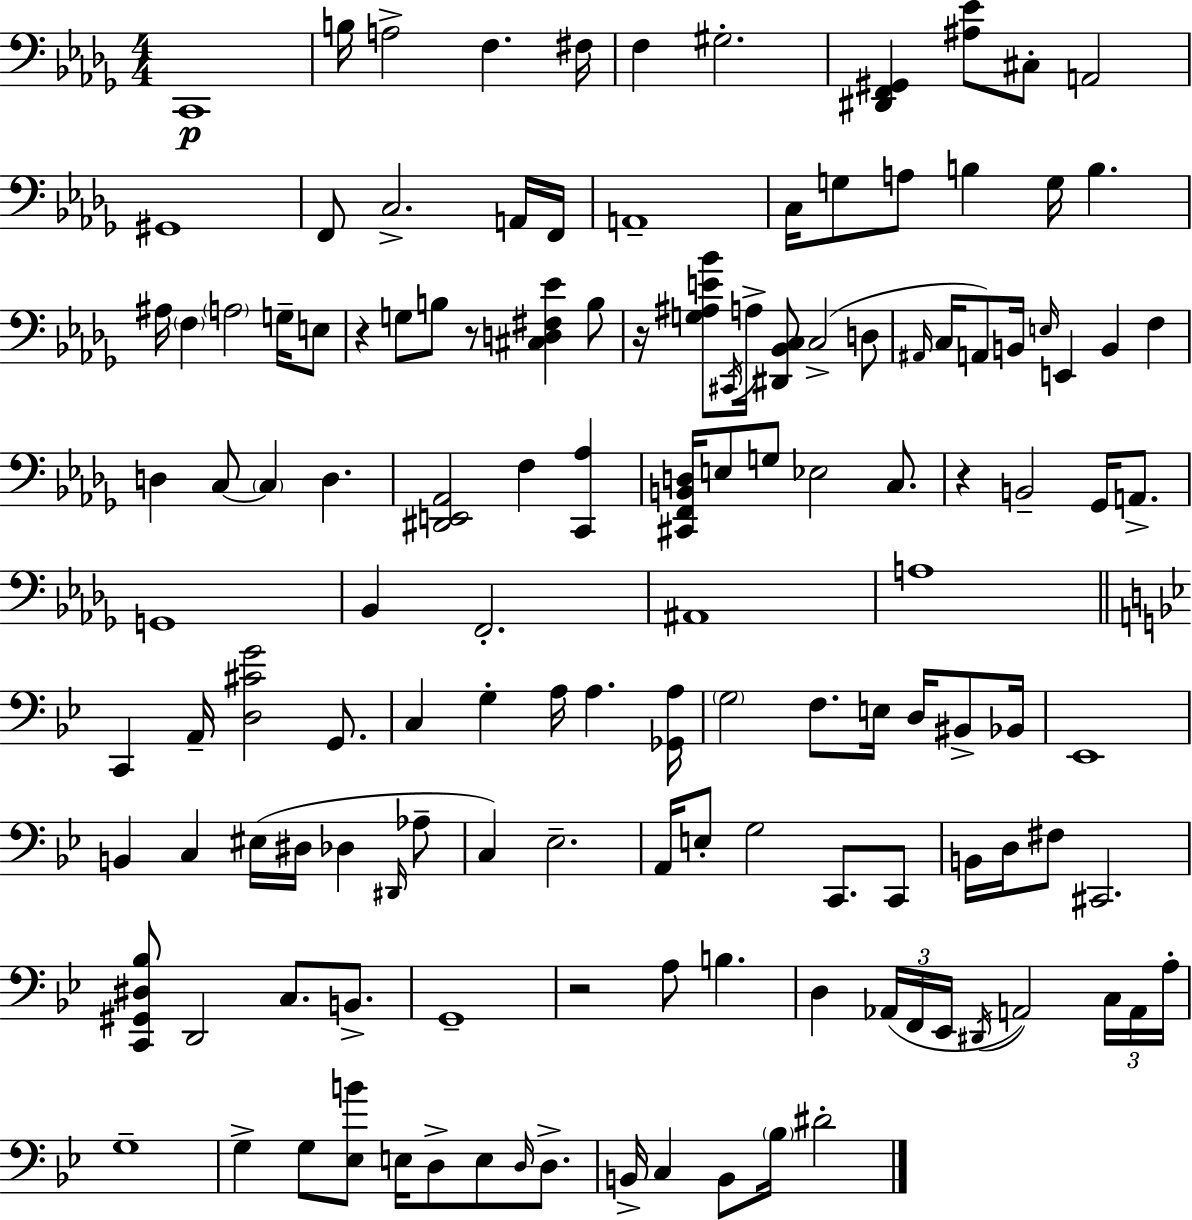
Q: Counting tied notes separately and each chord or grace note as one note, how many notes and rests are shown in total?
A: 135